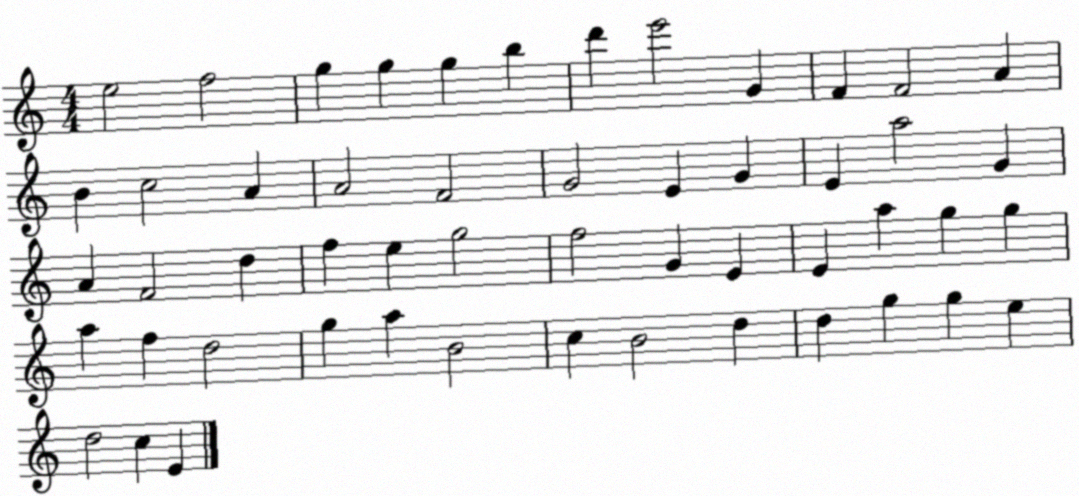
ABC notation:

X:1
T:
M:4/4
L:1/8
K:C
e4 f4 | g2 g2 g2 b2 | d'2 e'4 G2 | F2 F4 A2 |
B2 c4 A2 | A4 F4 | G4 E2 G2 | E2 a4 G2 |
A2 F4 d2 | f2 e2 g4 | f4 G2 E2 | E2 a2 g2 g2 |
a2 f2 d4 | g2 a2 B4 | c2 B4 d2 | d2 g2 g2 e2 |
d4 c2 E2 |]